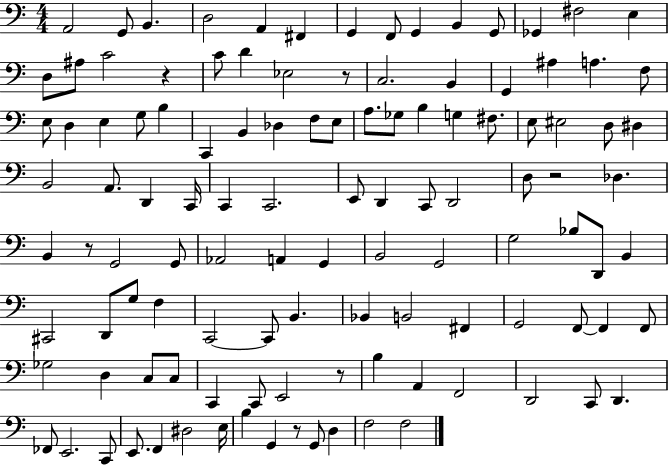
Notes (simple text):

A2/h G2/e B2/q. D3/h A2/q F#2/q G2/q F2/e G2/q B2/q G2/e Gb2/q F#3/h E3/q D3/e A#3/e C4/h R/q C4/e D4/q Eb3/h R/e C3/h. B2/q G2/q A#3/q A3/q. F3/e E3/e D3/q E3/q G3/e B3/q C2/q B2/q Db3/q F3/e E3/e A3/e. Gb3/e B3/q G3/q F#3/e. E3/e E#3/h D3/e D#3/q B2/h A2/e. D2/q C2/s C2/q C2/h. E2/e D2/q C2/e D2/h D3/e R/h Db3/q. B2/q R/e G2/h G2/e Ab2/h A2/q G2/q B2/h G2/h G3/h Bb3/e D2/e B2/q C#2/h D2/e G3/e F3/q C2/h C2/e B2/q. Bb2/q B2/h F#2/q G2/h F2/e F2/q F2/e Gb3/h D3/q C3/e C3/e C2/q C2/e E2/h R/e B3/q A2/q F2/h D2/h C2/e D2/q. Fb2/e E2/h. C2/e E2/e. F2/q D#3/h E3/s B3/q G2/q R/e G2/e D3/q F3/h F3/h